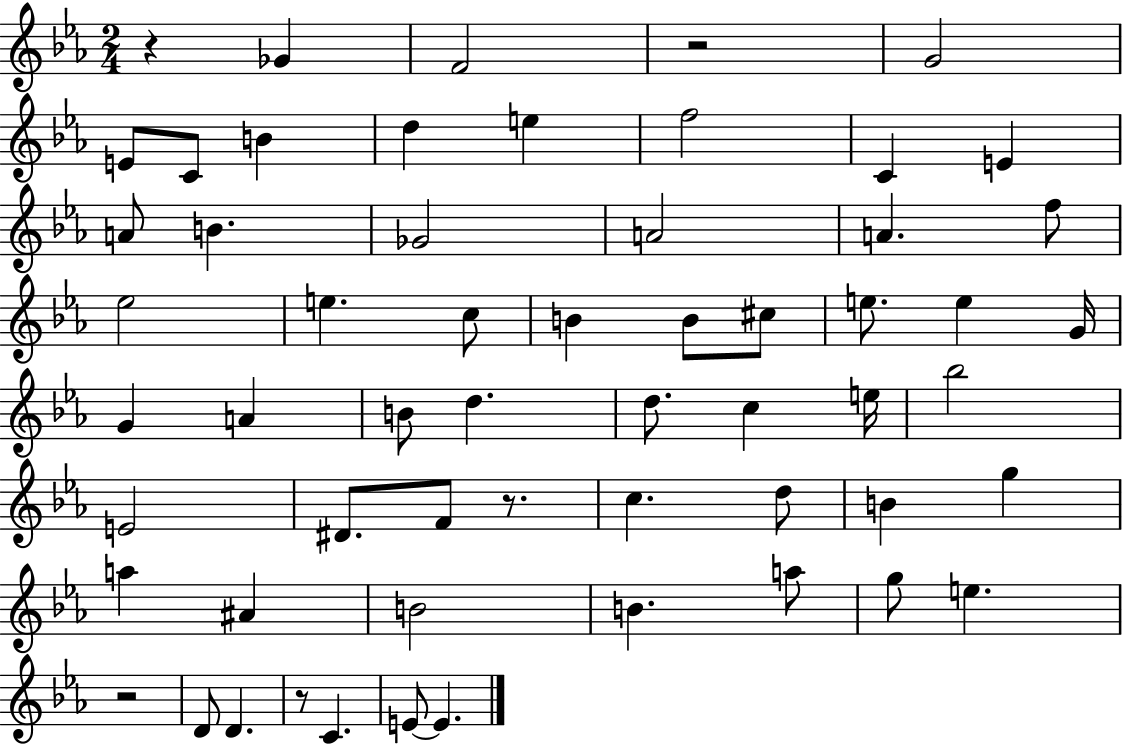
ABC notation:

X:1
T:
M:2/4
L:1/8
K:Eb
z2 _G2 | F4 | z4 | G4 |
=E C =B2 | d2 =e2 | f4 | C2 =E2 |
=A =B3 | _G4 | =A4 | =A3 f |
e4 | =e3 c | =B2 =B ^c | =e3/2 =e2 G/2 |
G2 =A2 | =B d3 | d3/2 c2 =e/2 | b4 |
=E4 | ^D3/2 F z3/2 | c3 d | =B2 g2 |
=a2 ^A2 | =B4 | =B3 =a | g =e3 |
z4 | D D3 | z C3 | =E- =E3 |]